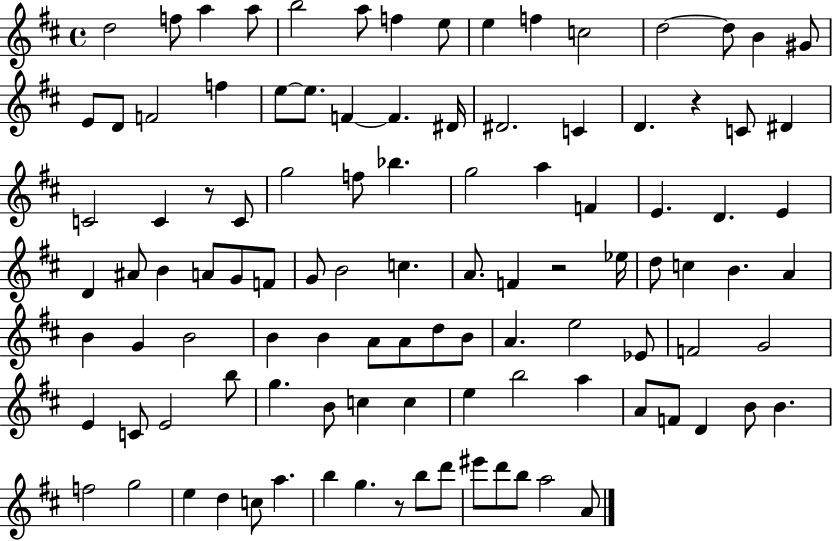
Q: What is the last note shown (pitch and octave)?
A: A4